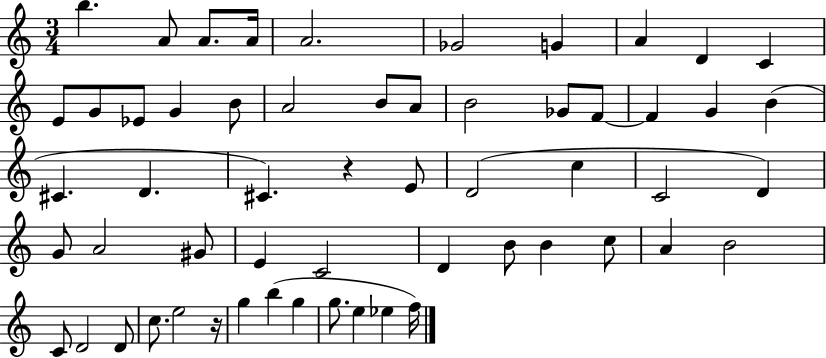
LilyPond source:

{
  \clef treble
  \numericTimeSignature
  \time 3/4
  \key c \major
  b''4. a'8 a'8. a'16 | a'2. | ges'2 g'4 | a'4 d'4 c'4 | \break e'8 g'8 ees'8 g'4 b'8 | a'2 b'8 a'8 | b'2 ges'8 f'8~ | f'4 g'4 b'4( | \break cis'4. d'4. | cis'4.) r4 e'8 | d'2( c''4 | c'2 d'4) | \break g'8 a'2 gis'8 | e'4 c'2 | d'4 b'8 b'4 c''8 | a'4 b'2 | \break c'8 d'2 d'8 | c''8. e''2 r16 | g''4 b''4( g''4 | g''8. e''4 ees''4 f''16) | \break \bar "|."
}